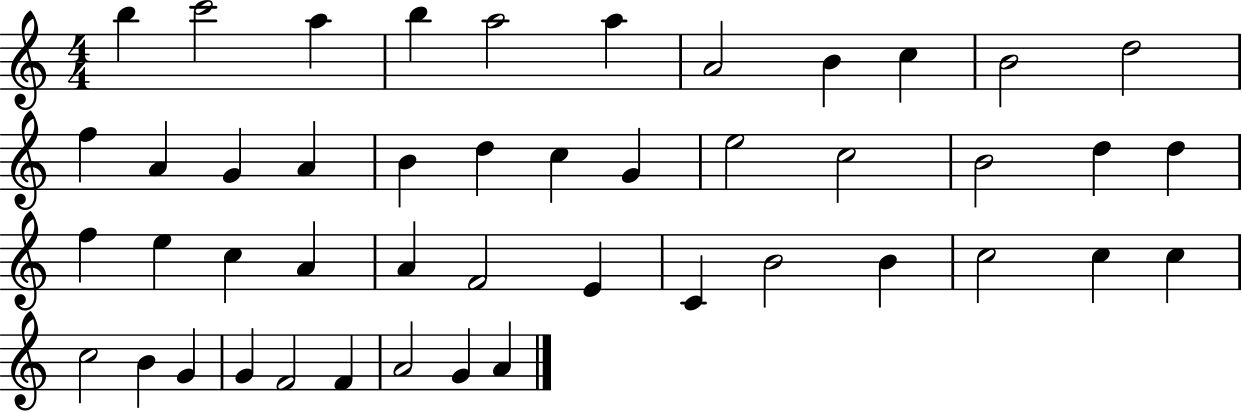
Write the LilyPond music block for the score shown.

{
  \clef treble
  \numericTimeSignature
  \time 4/4
  \key c \major
  b''4 c'''2 a''4 | b''4 a''2 a''4 | a'2 b'4 c''4 | b'2 d''2 | \break f''4 a'4 g'4 a'4 | b'4 d''4 c''4 g'4 | e''2 c''2 | b'2 d''4 d''4 | \break f''4 e''4 c''4 a'4 | a'4 f'2 e'4 | c'4 b'2 b'4 | c''2 c''4 c''4 | \break c''2 b'4 g'4 | g'4 f'2 f'4 | a'2 g'4 a'4 | \bar "|."
}